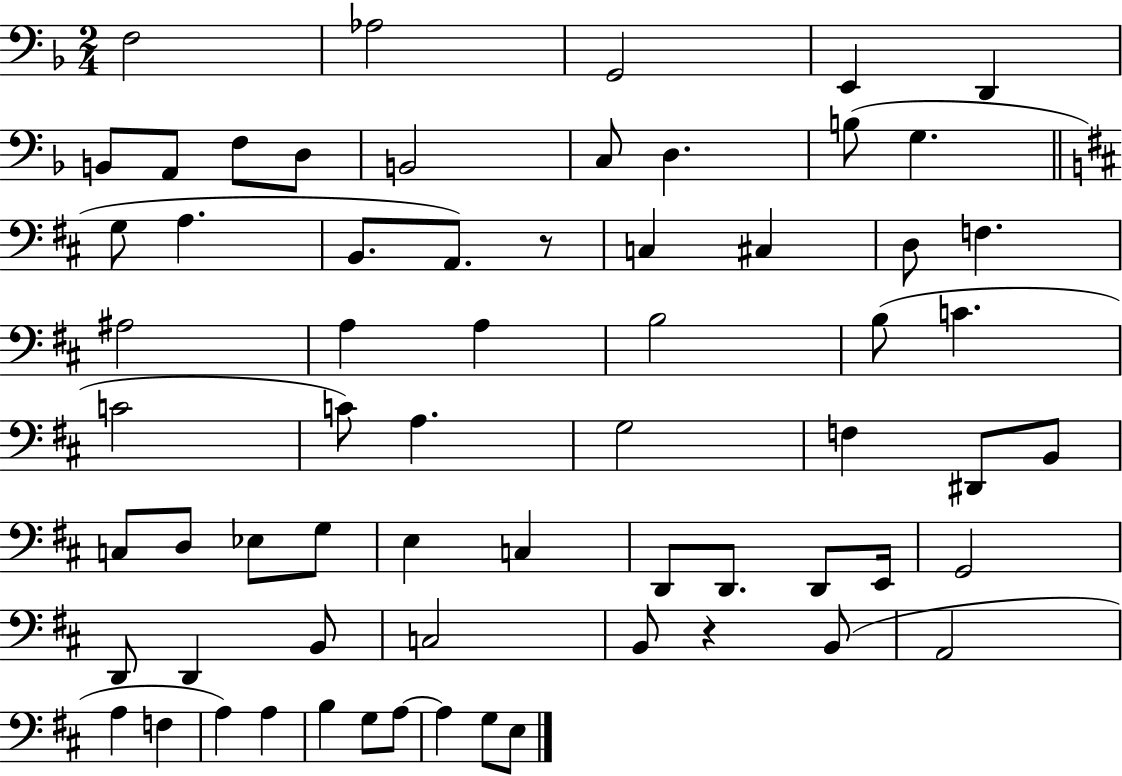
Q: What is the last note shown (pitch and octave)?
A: E3